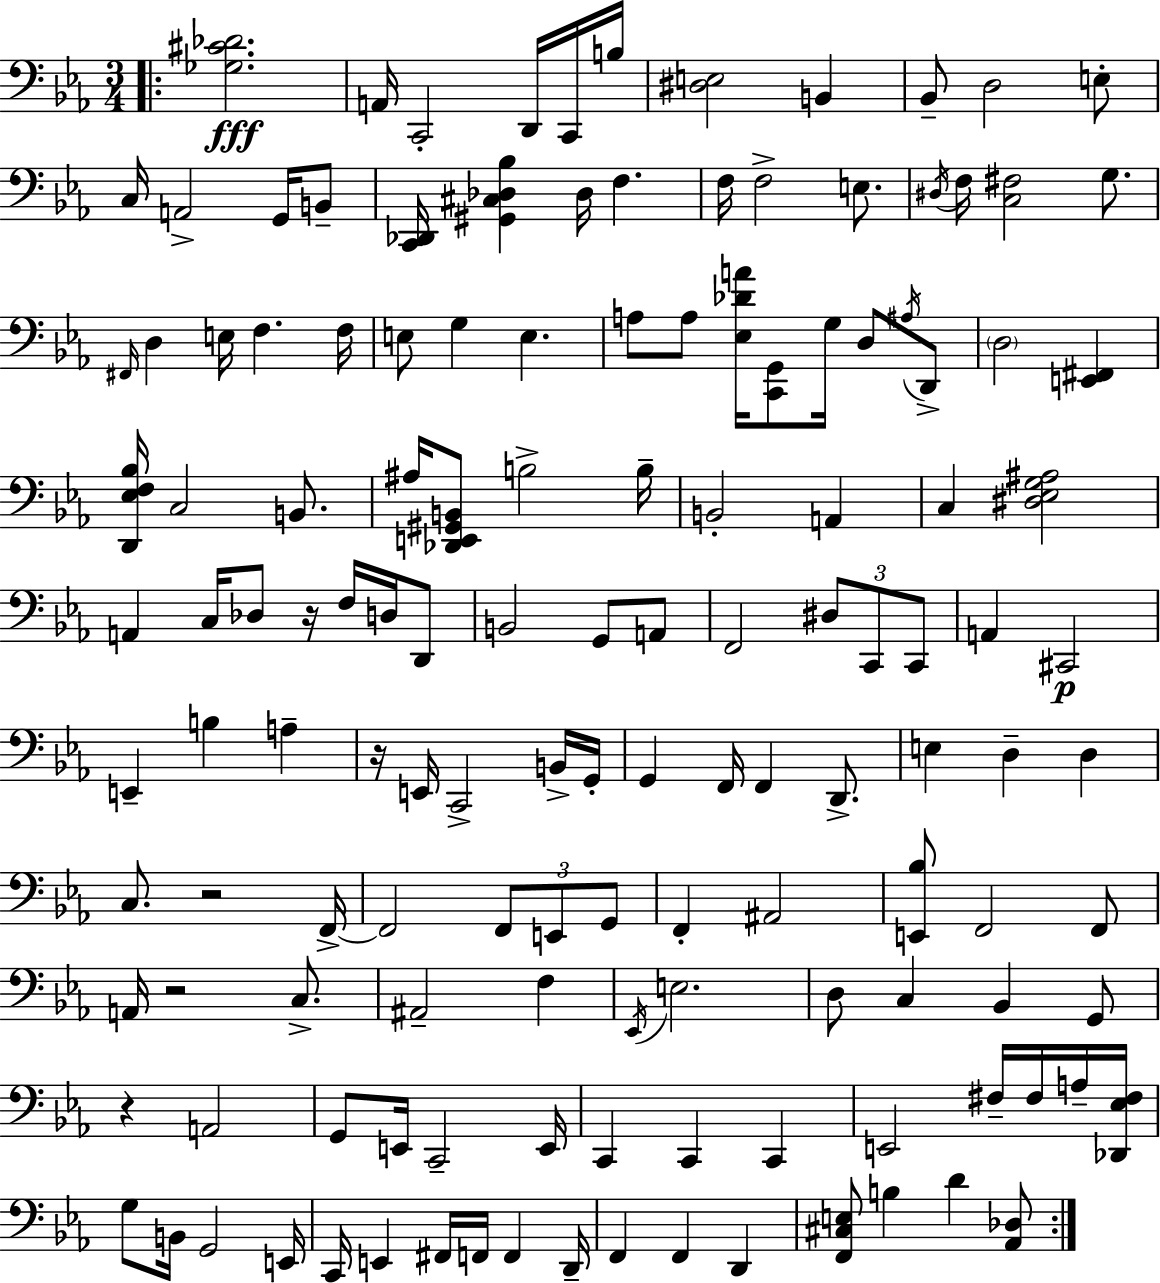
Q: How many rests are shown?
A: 5